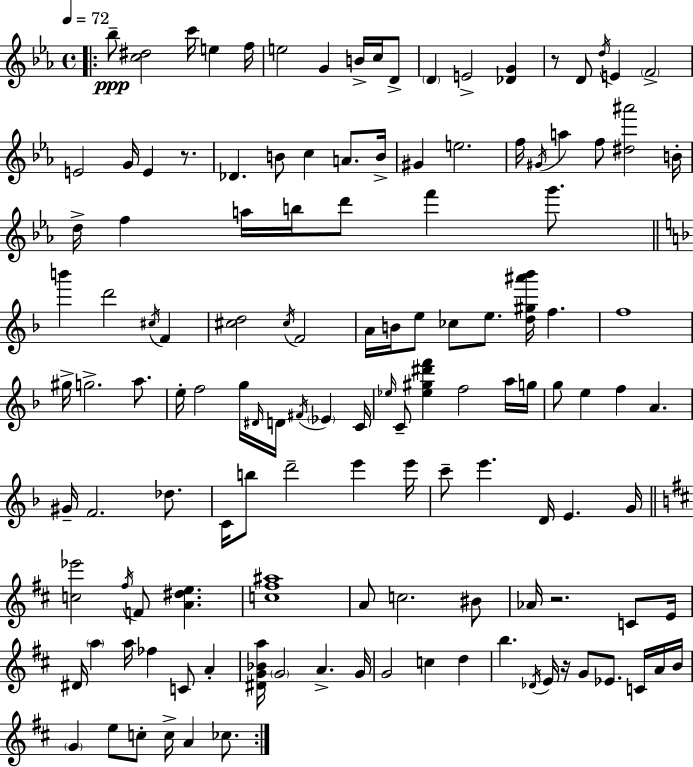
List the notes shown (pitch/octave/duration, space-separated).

Bb5/e [C5,D#5]/h C6/s E5/q F5/s E5/h G4/q B4/s C5/s D4/e D4/q E4/h [Db4,G4]/q R/e D4/e {D5/s} E4/q F4/h E4/h G4/s E4/q R/e. Db4/q. B4/e C5/q A4/e. B4/s G#4/q E5/h. F5/s {G#4/s} A5/q F5/e [D#5,A#6]/h B4/s D5/s F5/q A5/s B5/s D6/e F6/q G6/e. B6/q D6/h {C#5/s} F4/q [C#5,D5]/h {C#5/s} F4/h A4/s B4/s E5/e Cb5/e E5/e. [D5,G#5,A#6,Bb6]/s F5/q. F5/w G#5/s G5/h. A5/e. E5/s F5/h G5/s {D#4/s} D4/s {F#4/s} Eb4/q C4/s {Eb5/s} C4/e [Eb5,G#5,D#6,F6]/q F5/h A5/s G5/s G5/e E5/q F5/q A4/q. G#4/s F4/h. Db5/e. C4/s B5/e D6/h E6/q E6/s C6/e E6/q. D4/s E4/q. G4/s [C5,Eb6]/h {F#5/s} F4/e [A4,D#5,E5]/q. [C5,F#5,A#5]/w A4/e C5/h. B#4/e Ab4/s R/h. C4/e E4/s D#4/s A5/q A5/s Fb5/q C4/e A4/q [D#4,G4,Bb4,A5]/s G4/h A4/q. G4/s G4/h C5/q D5/q B5/q. {Db4/s} E4/s R/s G4/e Eb4/e. C4/s A4/s B4/s G4/q E5/e C5/e C5/s A4/q Cb5/e.